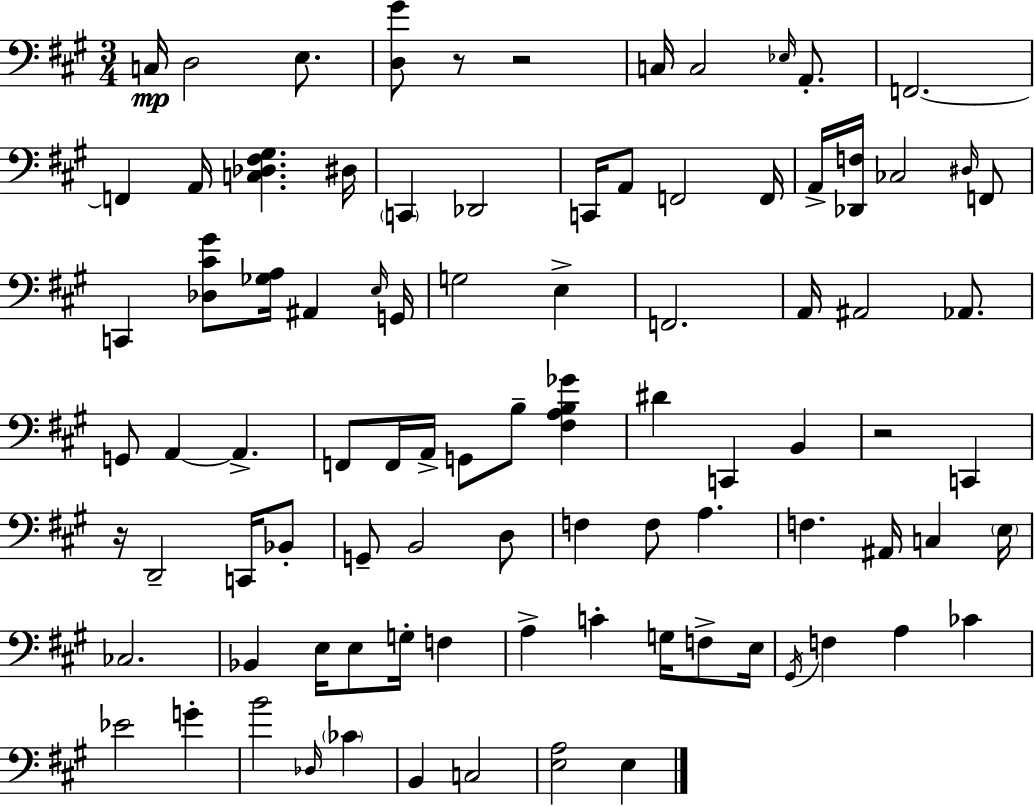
C3/s D3/h E3/e. [D3,G#4]/e R/e R/h C3/s C3/h {Eb3/s} A2/e. F2/h. F2/q A2/s [C3,Db3,F#3,G#3]/q. D#3/s C2/q Db2/h C2/s A2/e F2/h F2/s A2/s [Db2,F3]/s Cb3/h {D#3/s} F2/e C2/q [Db3,C#4,G#4]/e [Gb3,A3]/s A#2/q {E3/s} G2/s G3/h E3/q F2/h. A2/s A#2/h Ab2/e. G2/e A2/q A2/q. F2/e F2/s A2/s G2/e B3/e [F#3,A3,B3,Gb4]/q D#4/q C2/q B2/q R/h C2/q R/s D2/h C2/s Bb2/e G2/e B2/h D3/e F3/q F3/e A3/q. F3/q. A#2/s C3/q E3/s Cb3/h. Bb2/q E3/s E3/e G3/s F3/q A3/q C4/q G3/s F3/e E3/s {G#2/s} F3/q A3/q Cb4/q Eb4/h G4/q B4/h {Db3/s} Cb4/q B2/q C3/h [E3,A3]/h E3/q